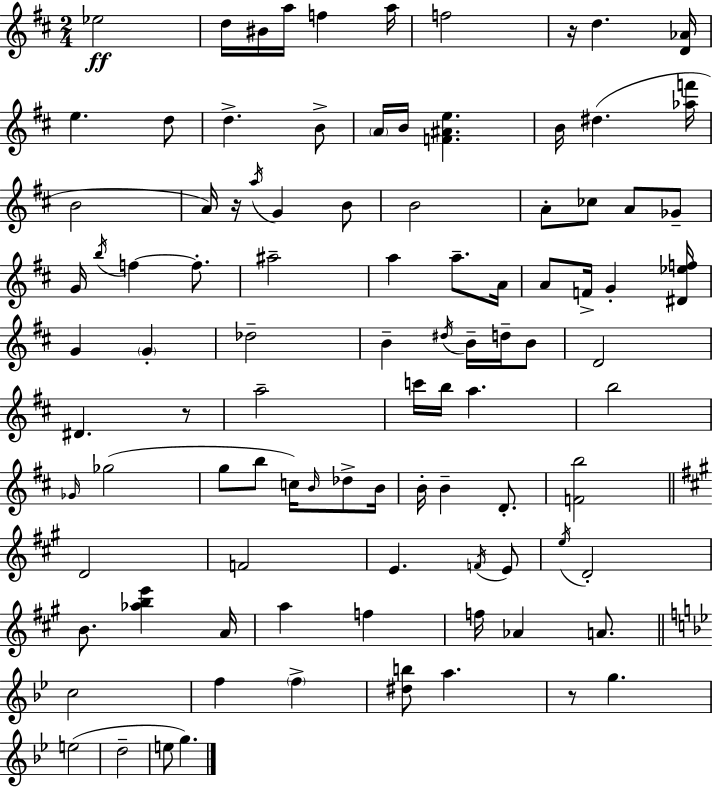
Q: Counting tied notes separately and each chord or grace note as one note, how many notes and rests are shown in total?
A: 97